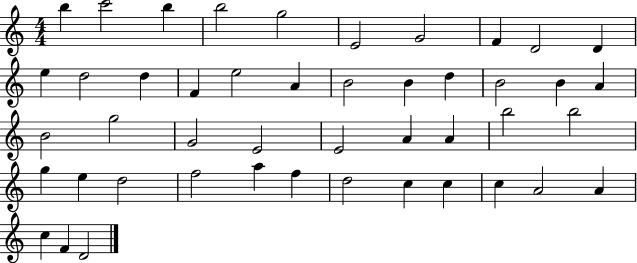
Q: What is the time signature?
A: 4/4